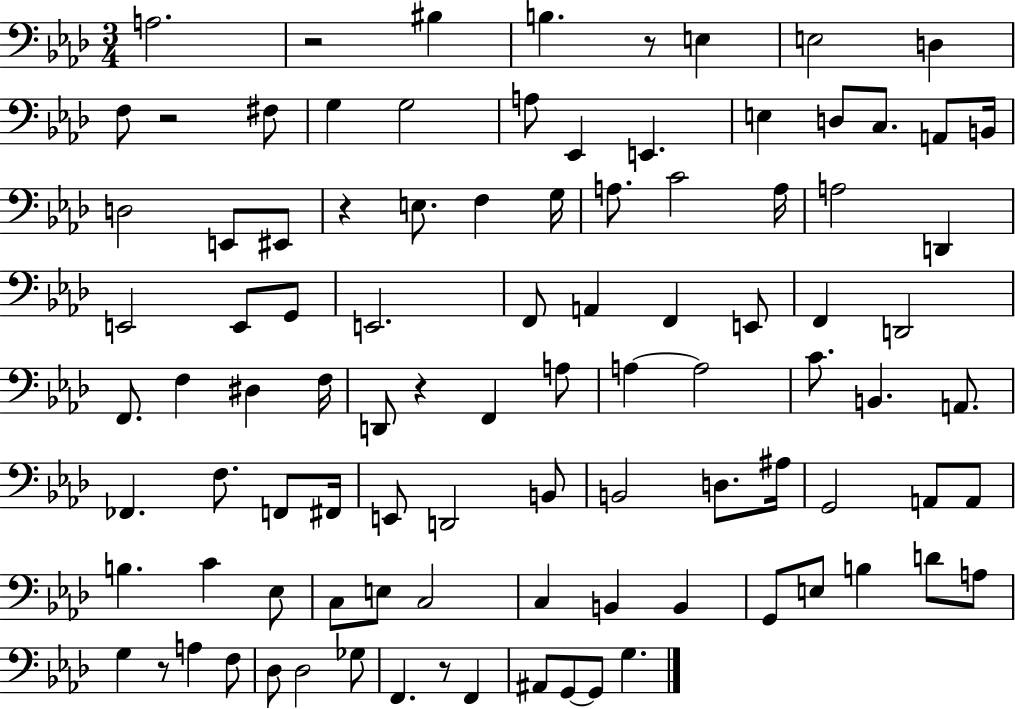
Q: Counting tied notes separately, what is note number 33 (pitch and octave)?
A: E2